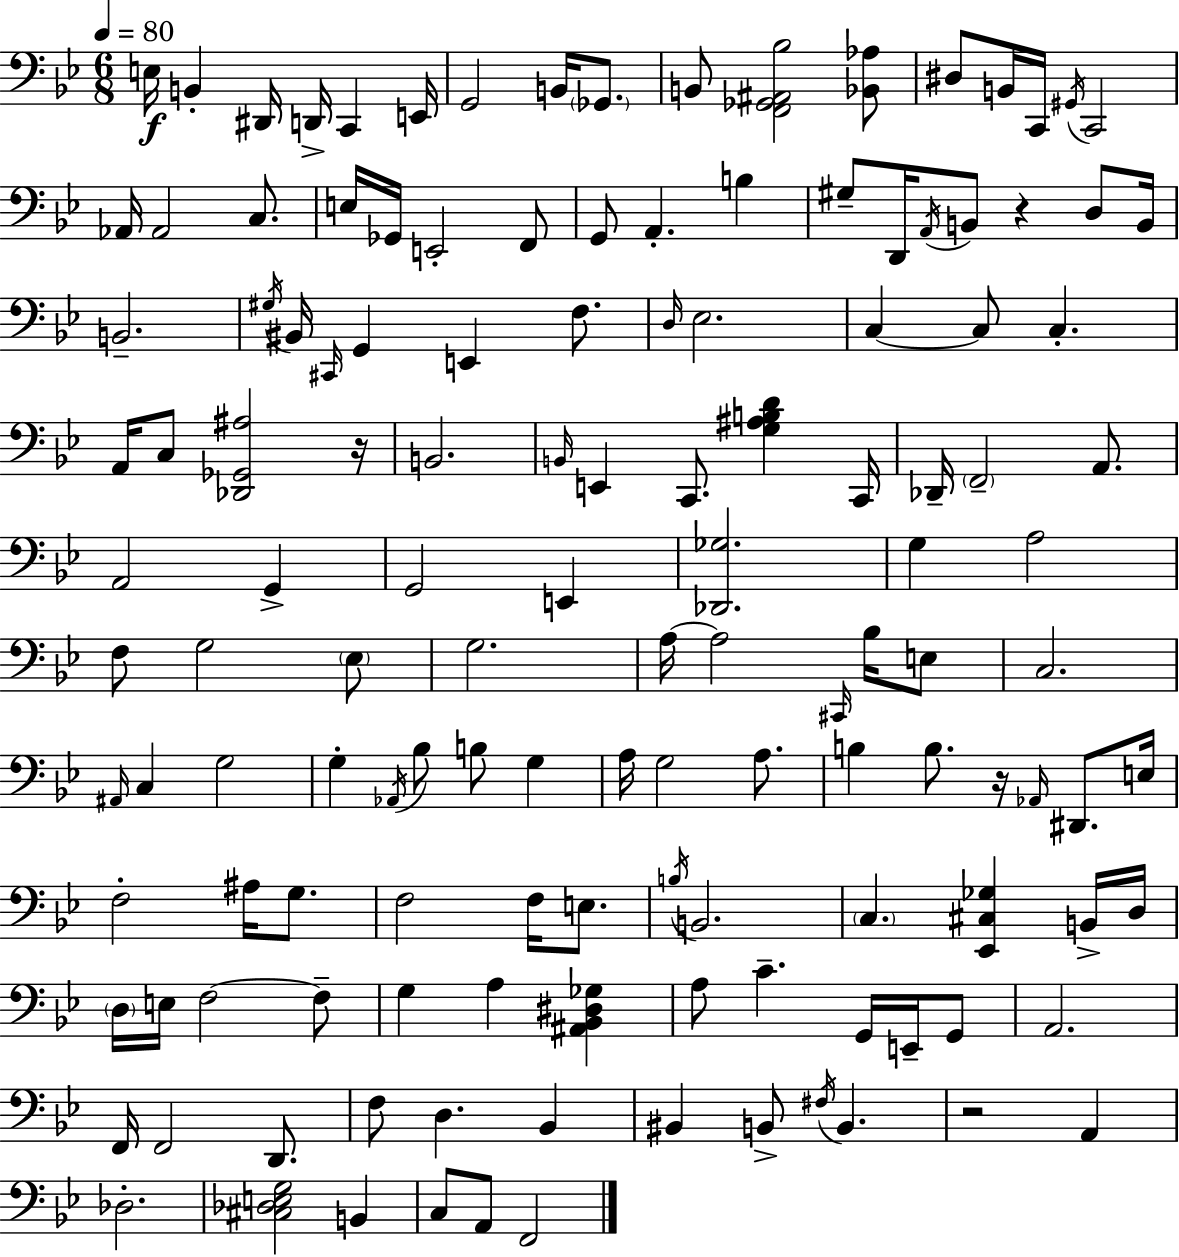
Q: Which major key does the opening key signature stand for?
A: Bb major